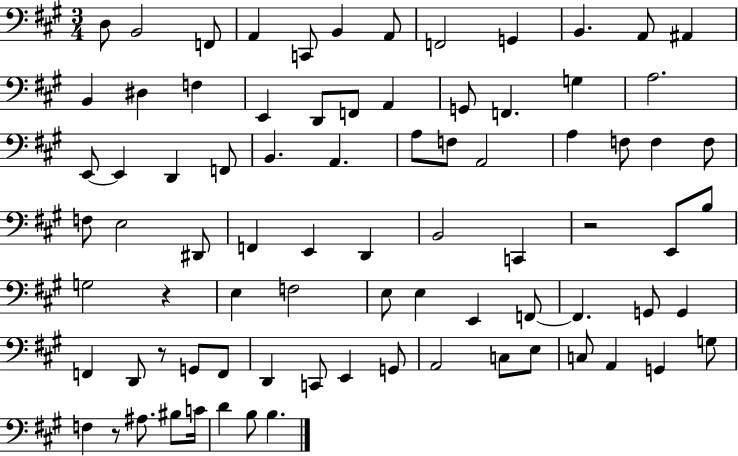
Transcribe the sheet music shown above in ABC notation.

X:1
T:
M:3/4
L:1/8
K:A clef=bass
D, B,,4 =F,, | A,,2 =C,, B,,2 A,, | =F,,4 =G,,2 | B,,3 A,, ^A,,2 |
B,,2 ^D,2 =F,2 | E,,2 D,, =F,, A,,2 | =G,, =F,,3 =G,2 | A,6 |
E,,- E,,2 D,,2 =F,, | B,,3 A,,3 | A, =F, A,,4 | A,2 =F, =F,2 =F, |
=F, E,4 ^D,, | =F,,2 E,,2 D,,2 | B,,4 =C,,2 | z4 E,, B, |
=G,4 z2 | E,2 =F,4 | E, E,2 E,,2 =F,,- | =F,,3 =G,, =G,,2 |
=F,,2 D,, z =G,, =F,, | D,,2 =C,, E,,2 =G,, | A,,4 =C, E, | =C, A,,2 =G,,2 =G, |
=F,2 z ^A,3/2 ^B, =C/2 | D2 B, B,3 |]